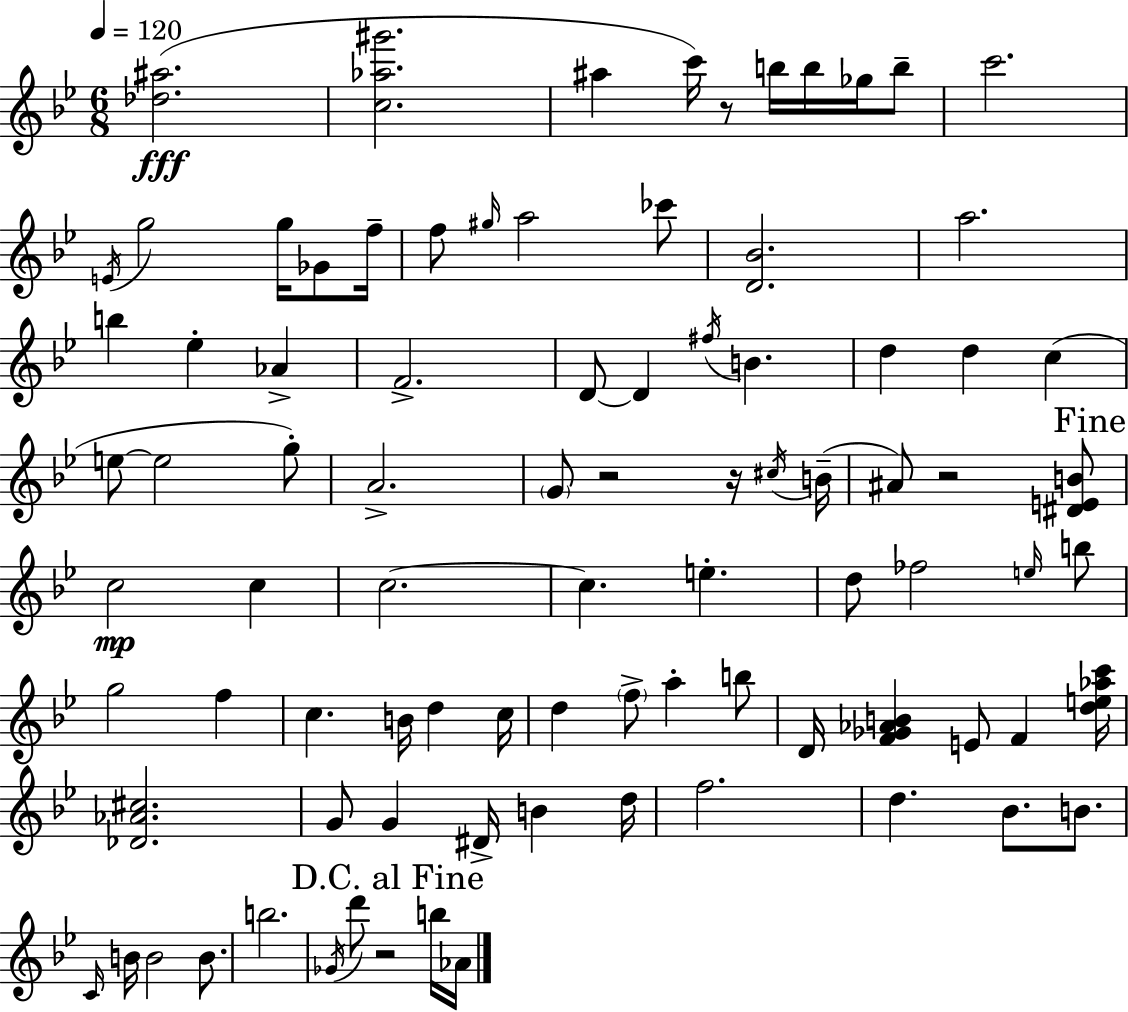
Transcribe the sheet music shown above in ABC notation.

X:1
T:
M:6/8
L:1/8
Q:1/4=120
K:Gm
(!fff![_d^a]6 | [c_a^g']6 | ^a2 c'/2) z =b/2 =b/2 _g/2 !tenuto!=b | c'6 |
{/=E/2} g4 g/2 _G !tenuto!f/2 | f {^g/2} a4 _c' | [DB]6 | a6 |
=b2 .e2 !accent!_A2 | !accent!F6 | D- D2 {/^f/2} =B3 | d2 d2 (c2 |
=e- =e4 .g) | !accent!A6 | G z4 z/2 {/^c/2} (!tenuto!=B/2 | ^A) z4 [^D=E=B] "^Fine"|
!mp!c4 c2 | c6- | c3 .=e3 | d _f4 {=e/2} =b |
g4 f2 | c3 =B/2 d2 c/2 | d2 !accent!f .a2 =b | D/2 [F_G_A=B]2 =E F2 [d=e_ac']/2 |
[_D_A^c]6 | G G2 !accent!^D/2 =B2 =d/2 | f6 | d3 B3/2 =B3/2 |
{C/2} =B/2 =B4 =B3/2 | =b6 | {/_G/2} d' z4 =b/2 _A/2 "^D.C. al Fine"|]